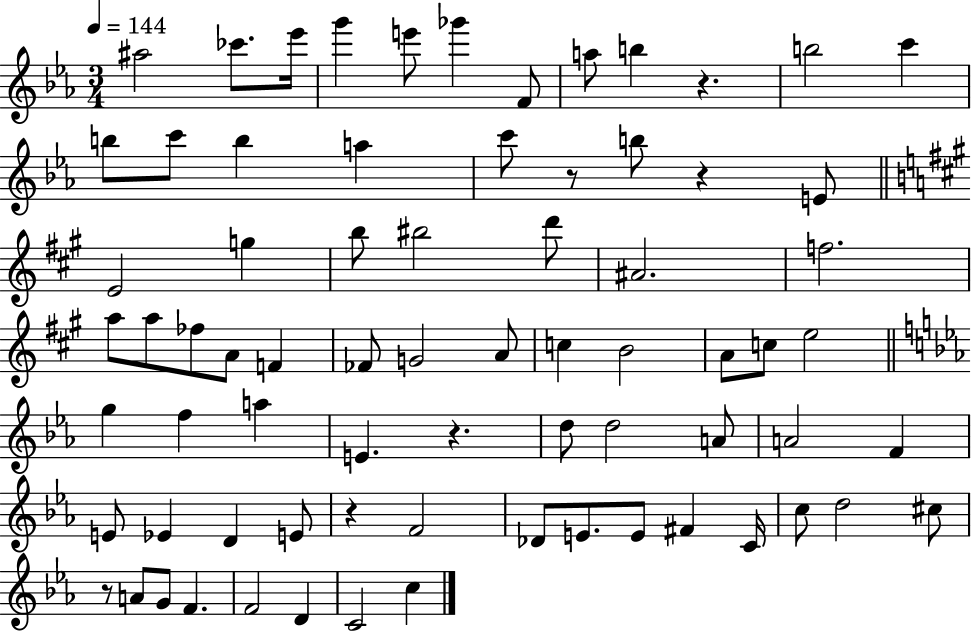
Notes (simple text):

A#5/h Cb6/e. Eb6/s G6/q E6/e Gb6/q F4/e A5/e B5/q R/q. B5/h C6/q B5/e C6/e B5/q A5/q C6/e R/e B5/e R/q E4/e E4/h G5/q B5/e B#5/h D6/e A#4/h. F5/h. A5/e A5/e Fb5/e A4/e F4/q Fb4/e G4/h A4/e C5/q B4/h A4/e C5/e E5/h G5/q F5/q A5/q E4/q. R/q. D5/e D5/h A4/e A4/h F4/q E4/e Eb4/q D4/q E4/e R/q F4/h Db4/e E4/e. E4/e F#4/q C4/s C5/e D5/h C#5/e R/e A4/e G4/e F4/q. F4/h D4/q C4/h C5/q